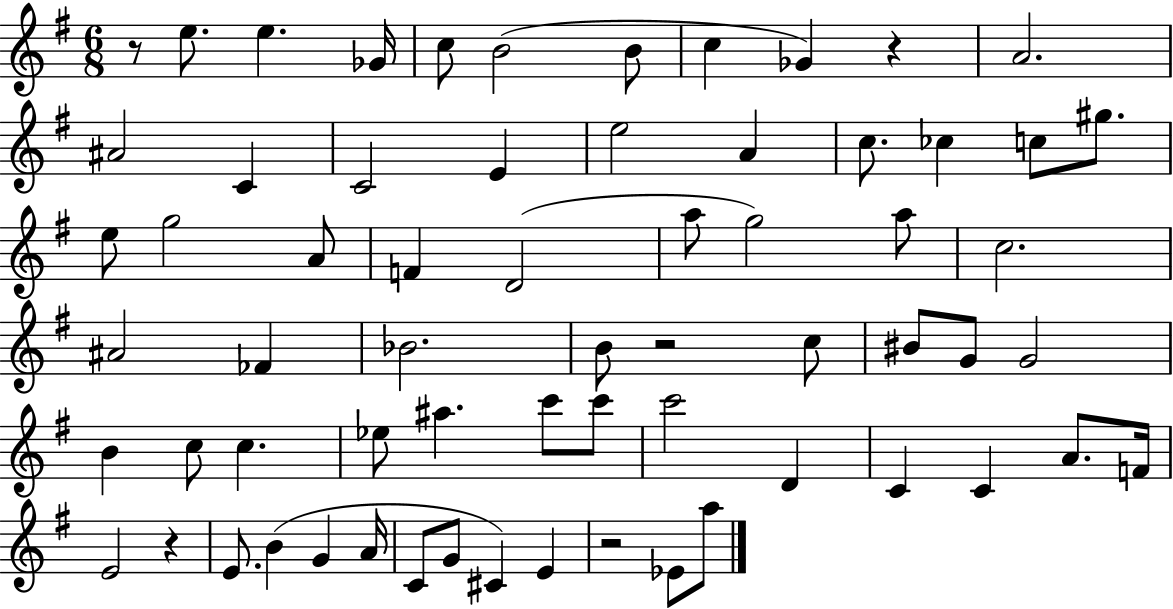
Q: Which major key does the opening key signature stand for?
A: G major